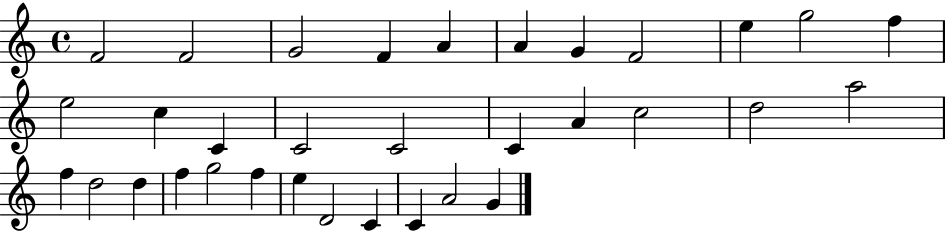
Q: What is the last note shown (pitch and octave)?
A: G4